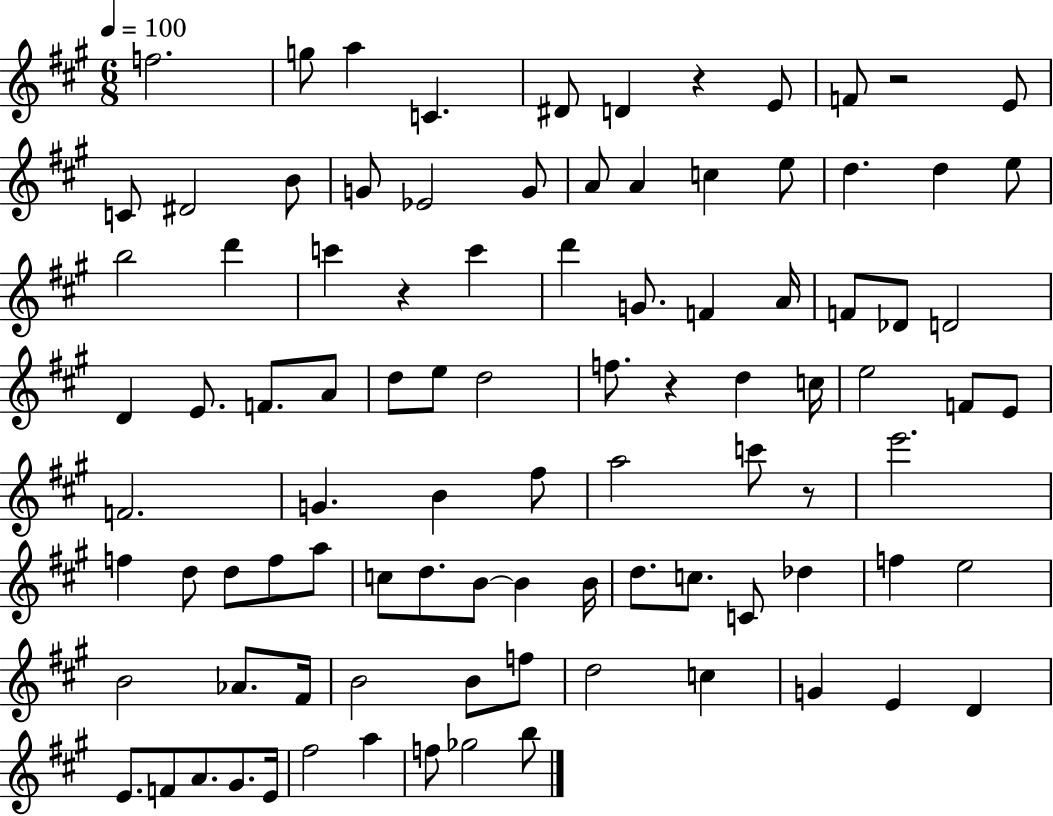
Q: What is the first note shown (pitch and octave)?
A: F5